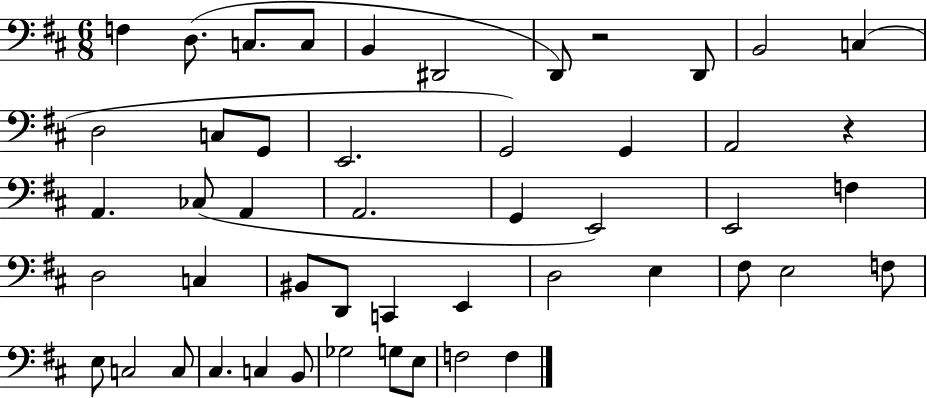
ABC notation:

X:1
T:
M:6/8
L:1/8
K:D clef=bass
=F,2 (D,3/2 =C,3/2 =C, | B,,2 ^D,,4 | D,,) z4 D,, | B,,4 (=C,2 |
D,4 =C, G,, | E,,6 | G,,4) G,,2 | A,,4 z2 |
A,,3 (_C, A,,2 | A,,6 | G,,2 E,,4) | E,,4 =F,2 |
D,4 =C,2 | ^B,, D,, =C,,2 E,,2 | D,4 E,2 | F, E,4 =F, |
E, =C,4 =C, | C,3 =C,2 B,, | _G,4 =G, E, | =F,4 =F,2 |]